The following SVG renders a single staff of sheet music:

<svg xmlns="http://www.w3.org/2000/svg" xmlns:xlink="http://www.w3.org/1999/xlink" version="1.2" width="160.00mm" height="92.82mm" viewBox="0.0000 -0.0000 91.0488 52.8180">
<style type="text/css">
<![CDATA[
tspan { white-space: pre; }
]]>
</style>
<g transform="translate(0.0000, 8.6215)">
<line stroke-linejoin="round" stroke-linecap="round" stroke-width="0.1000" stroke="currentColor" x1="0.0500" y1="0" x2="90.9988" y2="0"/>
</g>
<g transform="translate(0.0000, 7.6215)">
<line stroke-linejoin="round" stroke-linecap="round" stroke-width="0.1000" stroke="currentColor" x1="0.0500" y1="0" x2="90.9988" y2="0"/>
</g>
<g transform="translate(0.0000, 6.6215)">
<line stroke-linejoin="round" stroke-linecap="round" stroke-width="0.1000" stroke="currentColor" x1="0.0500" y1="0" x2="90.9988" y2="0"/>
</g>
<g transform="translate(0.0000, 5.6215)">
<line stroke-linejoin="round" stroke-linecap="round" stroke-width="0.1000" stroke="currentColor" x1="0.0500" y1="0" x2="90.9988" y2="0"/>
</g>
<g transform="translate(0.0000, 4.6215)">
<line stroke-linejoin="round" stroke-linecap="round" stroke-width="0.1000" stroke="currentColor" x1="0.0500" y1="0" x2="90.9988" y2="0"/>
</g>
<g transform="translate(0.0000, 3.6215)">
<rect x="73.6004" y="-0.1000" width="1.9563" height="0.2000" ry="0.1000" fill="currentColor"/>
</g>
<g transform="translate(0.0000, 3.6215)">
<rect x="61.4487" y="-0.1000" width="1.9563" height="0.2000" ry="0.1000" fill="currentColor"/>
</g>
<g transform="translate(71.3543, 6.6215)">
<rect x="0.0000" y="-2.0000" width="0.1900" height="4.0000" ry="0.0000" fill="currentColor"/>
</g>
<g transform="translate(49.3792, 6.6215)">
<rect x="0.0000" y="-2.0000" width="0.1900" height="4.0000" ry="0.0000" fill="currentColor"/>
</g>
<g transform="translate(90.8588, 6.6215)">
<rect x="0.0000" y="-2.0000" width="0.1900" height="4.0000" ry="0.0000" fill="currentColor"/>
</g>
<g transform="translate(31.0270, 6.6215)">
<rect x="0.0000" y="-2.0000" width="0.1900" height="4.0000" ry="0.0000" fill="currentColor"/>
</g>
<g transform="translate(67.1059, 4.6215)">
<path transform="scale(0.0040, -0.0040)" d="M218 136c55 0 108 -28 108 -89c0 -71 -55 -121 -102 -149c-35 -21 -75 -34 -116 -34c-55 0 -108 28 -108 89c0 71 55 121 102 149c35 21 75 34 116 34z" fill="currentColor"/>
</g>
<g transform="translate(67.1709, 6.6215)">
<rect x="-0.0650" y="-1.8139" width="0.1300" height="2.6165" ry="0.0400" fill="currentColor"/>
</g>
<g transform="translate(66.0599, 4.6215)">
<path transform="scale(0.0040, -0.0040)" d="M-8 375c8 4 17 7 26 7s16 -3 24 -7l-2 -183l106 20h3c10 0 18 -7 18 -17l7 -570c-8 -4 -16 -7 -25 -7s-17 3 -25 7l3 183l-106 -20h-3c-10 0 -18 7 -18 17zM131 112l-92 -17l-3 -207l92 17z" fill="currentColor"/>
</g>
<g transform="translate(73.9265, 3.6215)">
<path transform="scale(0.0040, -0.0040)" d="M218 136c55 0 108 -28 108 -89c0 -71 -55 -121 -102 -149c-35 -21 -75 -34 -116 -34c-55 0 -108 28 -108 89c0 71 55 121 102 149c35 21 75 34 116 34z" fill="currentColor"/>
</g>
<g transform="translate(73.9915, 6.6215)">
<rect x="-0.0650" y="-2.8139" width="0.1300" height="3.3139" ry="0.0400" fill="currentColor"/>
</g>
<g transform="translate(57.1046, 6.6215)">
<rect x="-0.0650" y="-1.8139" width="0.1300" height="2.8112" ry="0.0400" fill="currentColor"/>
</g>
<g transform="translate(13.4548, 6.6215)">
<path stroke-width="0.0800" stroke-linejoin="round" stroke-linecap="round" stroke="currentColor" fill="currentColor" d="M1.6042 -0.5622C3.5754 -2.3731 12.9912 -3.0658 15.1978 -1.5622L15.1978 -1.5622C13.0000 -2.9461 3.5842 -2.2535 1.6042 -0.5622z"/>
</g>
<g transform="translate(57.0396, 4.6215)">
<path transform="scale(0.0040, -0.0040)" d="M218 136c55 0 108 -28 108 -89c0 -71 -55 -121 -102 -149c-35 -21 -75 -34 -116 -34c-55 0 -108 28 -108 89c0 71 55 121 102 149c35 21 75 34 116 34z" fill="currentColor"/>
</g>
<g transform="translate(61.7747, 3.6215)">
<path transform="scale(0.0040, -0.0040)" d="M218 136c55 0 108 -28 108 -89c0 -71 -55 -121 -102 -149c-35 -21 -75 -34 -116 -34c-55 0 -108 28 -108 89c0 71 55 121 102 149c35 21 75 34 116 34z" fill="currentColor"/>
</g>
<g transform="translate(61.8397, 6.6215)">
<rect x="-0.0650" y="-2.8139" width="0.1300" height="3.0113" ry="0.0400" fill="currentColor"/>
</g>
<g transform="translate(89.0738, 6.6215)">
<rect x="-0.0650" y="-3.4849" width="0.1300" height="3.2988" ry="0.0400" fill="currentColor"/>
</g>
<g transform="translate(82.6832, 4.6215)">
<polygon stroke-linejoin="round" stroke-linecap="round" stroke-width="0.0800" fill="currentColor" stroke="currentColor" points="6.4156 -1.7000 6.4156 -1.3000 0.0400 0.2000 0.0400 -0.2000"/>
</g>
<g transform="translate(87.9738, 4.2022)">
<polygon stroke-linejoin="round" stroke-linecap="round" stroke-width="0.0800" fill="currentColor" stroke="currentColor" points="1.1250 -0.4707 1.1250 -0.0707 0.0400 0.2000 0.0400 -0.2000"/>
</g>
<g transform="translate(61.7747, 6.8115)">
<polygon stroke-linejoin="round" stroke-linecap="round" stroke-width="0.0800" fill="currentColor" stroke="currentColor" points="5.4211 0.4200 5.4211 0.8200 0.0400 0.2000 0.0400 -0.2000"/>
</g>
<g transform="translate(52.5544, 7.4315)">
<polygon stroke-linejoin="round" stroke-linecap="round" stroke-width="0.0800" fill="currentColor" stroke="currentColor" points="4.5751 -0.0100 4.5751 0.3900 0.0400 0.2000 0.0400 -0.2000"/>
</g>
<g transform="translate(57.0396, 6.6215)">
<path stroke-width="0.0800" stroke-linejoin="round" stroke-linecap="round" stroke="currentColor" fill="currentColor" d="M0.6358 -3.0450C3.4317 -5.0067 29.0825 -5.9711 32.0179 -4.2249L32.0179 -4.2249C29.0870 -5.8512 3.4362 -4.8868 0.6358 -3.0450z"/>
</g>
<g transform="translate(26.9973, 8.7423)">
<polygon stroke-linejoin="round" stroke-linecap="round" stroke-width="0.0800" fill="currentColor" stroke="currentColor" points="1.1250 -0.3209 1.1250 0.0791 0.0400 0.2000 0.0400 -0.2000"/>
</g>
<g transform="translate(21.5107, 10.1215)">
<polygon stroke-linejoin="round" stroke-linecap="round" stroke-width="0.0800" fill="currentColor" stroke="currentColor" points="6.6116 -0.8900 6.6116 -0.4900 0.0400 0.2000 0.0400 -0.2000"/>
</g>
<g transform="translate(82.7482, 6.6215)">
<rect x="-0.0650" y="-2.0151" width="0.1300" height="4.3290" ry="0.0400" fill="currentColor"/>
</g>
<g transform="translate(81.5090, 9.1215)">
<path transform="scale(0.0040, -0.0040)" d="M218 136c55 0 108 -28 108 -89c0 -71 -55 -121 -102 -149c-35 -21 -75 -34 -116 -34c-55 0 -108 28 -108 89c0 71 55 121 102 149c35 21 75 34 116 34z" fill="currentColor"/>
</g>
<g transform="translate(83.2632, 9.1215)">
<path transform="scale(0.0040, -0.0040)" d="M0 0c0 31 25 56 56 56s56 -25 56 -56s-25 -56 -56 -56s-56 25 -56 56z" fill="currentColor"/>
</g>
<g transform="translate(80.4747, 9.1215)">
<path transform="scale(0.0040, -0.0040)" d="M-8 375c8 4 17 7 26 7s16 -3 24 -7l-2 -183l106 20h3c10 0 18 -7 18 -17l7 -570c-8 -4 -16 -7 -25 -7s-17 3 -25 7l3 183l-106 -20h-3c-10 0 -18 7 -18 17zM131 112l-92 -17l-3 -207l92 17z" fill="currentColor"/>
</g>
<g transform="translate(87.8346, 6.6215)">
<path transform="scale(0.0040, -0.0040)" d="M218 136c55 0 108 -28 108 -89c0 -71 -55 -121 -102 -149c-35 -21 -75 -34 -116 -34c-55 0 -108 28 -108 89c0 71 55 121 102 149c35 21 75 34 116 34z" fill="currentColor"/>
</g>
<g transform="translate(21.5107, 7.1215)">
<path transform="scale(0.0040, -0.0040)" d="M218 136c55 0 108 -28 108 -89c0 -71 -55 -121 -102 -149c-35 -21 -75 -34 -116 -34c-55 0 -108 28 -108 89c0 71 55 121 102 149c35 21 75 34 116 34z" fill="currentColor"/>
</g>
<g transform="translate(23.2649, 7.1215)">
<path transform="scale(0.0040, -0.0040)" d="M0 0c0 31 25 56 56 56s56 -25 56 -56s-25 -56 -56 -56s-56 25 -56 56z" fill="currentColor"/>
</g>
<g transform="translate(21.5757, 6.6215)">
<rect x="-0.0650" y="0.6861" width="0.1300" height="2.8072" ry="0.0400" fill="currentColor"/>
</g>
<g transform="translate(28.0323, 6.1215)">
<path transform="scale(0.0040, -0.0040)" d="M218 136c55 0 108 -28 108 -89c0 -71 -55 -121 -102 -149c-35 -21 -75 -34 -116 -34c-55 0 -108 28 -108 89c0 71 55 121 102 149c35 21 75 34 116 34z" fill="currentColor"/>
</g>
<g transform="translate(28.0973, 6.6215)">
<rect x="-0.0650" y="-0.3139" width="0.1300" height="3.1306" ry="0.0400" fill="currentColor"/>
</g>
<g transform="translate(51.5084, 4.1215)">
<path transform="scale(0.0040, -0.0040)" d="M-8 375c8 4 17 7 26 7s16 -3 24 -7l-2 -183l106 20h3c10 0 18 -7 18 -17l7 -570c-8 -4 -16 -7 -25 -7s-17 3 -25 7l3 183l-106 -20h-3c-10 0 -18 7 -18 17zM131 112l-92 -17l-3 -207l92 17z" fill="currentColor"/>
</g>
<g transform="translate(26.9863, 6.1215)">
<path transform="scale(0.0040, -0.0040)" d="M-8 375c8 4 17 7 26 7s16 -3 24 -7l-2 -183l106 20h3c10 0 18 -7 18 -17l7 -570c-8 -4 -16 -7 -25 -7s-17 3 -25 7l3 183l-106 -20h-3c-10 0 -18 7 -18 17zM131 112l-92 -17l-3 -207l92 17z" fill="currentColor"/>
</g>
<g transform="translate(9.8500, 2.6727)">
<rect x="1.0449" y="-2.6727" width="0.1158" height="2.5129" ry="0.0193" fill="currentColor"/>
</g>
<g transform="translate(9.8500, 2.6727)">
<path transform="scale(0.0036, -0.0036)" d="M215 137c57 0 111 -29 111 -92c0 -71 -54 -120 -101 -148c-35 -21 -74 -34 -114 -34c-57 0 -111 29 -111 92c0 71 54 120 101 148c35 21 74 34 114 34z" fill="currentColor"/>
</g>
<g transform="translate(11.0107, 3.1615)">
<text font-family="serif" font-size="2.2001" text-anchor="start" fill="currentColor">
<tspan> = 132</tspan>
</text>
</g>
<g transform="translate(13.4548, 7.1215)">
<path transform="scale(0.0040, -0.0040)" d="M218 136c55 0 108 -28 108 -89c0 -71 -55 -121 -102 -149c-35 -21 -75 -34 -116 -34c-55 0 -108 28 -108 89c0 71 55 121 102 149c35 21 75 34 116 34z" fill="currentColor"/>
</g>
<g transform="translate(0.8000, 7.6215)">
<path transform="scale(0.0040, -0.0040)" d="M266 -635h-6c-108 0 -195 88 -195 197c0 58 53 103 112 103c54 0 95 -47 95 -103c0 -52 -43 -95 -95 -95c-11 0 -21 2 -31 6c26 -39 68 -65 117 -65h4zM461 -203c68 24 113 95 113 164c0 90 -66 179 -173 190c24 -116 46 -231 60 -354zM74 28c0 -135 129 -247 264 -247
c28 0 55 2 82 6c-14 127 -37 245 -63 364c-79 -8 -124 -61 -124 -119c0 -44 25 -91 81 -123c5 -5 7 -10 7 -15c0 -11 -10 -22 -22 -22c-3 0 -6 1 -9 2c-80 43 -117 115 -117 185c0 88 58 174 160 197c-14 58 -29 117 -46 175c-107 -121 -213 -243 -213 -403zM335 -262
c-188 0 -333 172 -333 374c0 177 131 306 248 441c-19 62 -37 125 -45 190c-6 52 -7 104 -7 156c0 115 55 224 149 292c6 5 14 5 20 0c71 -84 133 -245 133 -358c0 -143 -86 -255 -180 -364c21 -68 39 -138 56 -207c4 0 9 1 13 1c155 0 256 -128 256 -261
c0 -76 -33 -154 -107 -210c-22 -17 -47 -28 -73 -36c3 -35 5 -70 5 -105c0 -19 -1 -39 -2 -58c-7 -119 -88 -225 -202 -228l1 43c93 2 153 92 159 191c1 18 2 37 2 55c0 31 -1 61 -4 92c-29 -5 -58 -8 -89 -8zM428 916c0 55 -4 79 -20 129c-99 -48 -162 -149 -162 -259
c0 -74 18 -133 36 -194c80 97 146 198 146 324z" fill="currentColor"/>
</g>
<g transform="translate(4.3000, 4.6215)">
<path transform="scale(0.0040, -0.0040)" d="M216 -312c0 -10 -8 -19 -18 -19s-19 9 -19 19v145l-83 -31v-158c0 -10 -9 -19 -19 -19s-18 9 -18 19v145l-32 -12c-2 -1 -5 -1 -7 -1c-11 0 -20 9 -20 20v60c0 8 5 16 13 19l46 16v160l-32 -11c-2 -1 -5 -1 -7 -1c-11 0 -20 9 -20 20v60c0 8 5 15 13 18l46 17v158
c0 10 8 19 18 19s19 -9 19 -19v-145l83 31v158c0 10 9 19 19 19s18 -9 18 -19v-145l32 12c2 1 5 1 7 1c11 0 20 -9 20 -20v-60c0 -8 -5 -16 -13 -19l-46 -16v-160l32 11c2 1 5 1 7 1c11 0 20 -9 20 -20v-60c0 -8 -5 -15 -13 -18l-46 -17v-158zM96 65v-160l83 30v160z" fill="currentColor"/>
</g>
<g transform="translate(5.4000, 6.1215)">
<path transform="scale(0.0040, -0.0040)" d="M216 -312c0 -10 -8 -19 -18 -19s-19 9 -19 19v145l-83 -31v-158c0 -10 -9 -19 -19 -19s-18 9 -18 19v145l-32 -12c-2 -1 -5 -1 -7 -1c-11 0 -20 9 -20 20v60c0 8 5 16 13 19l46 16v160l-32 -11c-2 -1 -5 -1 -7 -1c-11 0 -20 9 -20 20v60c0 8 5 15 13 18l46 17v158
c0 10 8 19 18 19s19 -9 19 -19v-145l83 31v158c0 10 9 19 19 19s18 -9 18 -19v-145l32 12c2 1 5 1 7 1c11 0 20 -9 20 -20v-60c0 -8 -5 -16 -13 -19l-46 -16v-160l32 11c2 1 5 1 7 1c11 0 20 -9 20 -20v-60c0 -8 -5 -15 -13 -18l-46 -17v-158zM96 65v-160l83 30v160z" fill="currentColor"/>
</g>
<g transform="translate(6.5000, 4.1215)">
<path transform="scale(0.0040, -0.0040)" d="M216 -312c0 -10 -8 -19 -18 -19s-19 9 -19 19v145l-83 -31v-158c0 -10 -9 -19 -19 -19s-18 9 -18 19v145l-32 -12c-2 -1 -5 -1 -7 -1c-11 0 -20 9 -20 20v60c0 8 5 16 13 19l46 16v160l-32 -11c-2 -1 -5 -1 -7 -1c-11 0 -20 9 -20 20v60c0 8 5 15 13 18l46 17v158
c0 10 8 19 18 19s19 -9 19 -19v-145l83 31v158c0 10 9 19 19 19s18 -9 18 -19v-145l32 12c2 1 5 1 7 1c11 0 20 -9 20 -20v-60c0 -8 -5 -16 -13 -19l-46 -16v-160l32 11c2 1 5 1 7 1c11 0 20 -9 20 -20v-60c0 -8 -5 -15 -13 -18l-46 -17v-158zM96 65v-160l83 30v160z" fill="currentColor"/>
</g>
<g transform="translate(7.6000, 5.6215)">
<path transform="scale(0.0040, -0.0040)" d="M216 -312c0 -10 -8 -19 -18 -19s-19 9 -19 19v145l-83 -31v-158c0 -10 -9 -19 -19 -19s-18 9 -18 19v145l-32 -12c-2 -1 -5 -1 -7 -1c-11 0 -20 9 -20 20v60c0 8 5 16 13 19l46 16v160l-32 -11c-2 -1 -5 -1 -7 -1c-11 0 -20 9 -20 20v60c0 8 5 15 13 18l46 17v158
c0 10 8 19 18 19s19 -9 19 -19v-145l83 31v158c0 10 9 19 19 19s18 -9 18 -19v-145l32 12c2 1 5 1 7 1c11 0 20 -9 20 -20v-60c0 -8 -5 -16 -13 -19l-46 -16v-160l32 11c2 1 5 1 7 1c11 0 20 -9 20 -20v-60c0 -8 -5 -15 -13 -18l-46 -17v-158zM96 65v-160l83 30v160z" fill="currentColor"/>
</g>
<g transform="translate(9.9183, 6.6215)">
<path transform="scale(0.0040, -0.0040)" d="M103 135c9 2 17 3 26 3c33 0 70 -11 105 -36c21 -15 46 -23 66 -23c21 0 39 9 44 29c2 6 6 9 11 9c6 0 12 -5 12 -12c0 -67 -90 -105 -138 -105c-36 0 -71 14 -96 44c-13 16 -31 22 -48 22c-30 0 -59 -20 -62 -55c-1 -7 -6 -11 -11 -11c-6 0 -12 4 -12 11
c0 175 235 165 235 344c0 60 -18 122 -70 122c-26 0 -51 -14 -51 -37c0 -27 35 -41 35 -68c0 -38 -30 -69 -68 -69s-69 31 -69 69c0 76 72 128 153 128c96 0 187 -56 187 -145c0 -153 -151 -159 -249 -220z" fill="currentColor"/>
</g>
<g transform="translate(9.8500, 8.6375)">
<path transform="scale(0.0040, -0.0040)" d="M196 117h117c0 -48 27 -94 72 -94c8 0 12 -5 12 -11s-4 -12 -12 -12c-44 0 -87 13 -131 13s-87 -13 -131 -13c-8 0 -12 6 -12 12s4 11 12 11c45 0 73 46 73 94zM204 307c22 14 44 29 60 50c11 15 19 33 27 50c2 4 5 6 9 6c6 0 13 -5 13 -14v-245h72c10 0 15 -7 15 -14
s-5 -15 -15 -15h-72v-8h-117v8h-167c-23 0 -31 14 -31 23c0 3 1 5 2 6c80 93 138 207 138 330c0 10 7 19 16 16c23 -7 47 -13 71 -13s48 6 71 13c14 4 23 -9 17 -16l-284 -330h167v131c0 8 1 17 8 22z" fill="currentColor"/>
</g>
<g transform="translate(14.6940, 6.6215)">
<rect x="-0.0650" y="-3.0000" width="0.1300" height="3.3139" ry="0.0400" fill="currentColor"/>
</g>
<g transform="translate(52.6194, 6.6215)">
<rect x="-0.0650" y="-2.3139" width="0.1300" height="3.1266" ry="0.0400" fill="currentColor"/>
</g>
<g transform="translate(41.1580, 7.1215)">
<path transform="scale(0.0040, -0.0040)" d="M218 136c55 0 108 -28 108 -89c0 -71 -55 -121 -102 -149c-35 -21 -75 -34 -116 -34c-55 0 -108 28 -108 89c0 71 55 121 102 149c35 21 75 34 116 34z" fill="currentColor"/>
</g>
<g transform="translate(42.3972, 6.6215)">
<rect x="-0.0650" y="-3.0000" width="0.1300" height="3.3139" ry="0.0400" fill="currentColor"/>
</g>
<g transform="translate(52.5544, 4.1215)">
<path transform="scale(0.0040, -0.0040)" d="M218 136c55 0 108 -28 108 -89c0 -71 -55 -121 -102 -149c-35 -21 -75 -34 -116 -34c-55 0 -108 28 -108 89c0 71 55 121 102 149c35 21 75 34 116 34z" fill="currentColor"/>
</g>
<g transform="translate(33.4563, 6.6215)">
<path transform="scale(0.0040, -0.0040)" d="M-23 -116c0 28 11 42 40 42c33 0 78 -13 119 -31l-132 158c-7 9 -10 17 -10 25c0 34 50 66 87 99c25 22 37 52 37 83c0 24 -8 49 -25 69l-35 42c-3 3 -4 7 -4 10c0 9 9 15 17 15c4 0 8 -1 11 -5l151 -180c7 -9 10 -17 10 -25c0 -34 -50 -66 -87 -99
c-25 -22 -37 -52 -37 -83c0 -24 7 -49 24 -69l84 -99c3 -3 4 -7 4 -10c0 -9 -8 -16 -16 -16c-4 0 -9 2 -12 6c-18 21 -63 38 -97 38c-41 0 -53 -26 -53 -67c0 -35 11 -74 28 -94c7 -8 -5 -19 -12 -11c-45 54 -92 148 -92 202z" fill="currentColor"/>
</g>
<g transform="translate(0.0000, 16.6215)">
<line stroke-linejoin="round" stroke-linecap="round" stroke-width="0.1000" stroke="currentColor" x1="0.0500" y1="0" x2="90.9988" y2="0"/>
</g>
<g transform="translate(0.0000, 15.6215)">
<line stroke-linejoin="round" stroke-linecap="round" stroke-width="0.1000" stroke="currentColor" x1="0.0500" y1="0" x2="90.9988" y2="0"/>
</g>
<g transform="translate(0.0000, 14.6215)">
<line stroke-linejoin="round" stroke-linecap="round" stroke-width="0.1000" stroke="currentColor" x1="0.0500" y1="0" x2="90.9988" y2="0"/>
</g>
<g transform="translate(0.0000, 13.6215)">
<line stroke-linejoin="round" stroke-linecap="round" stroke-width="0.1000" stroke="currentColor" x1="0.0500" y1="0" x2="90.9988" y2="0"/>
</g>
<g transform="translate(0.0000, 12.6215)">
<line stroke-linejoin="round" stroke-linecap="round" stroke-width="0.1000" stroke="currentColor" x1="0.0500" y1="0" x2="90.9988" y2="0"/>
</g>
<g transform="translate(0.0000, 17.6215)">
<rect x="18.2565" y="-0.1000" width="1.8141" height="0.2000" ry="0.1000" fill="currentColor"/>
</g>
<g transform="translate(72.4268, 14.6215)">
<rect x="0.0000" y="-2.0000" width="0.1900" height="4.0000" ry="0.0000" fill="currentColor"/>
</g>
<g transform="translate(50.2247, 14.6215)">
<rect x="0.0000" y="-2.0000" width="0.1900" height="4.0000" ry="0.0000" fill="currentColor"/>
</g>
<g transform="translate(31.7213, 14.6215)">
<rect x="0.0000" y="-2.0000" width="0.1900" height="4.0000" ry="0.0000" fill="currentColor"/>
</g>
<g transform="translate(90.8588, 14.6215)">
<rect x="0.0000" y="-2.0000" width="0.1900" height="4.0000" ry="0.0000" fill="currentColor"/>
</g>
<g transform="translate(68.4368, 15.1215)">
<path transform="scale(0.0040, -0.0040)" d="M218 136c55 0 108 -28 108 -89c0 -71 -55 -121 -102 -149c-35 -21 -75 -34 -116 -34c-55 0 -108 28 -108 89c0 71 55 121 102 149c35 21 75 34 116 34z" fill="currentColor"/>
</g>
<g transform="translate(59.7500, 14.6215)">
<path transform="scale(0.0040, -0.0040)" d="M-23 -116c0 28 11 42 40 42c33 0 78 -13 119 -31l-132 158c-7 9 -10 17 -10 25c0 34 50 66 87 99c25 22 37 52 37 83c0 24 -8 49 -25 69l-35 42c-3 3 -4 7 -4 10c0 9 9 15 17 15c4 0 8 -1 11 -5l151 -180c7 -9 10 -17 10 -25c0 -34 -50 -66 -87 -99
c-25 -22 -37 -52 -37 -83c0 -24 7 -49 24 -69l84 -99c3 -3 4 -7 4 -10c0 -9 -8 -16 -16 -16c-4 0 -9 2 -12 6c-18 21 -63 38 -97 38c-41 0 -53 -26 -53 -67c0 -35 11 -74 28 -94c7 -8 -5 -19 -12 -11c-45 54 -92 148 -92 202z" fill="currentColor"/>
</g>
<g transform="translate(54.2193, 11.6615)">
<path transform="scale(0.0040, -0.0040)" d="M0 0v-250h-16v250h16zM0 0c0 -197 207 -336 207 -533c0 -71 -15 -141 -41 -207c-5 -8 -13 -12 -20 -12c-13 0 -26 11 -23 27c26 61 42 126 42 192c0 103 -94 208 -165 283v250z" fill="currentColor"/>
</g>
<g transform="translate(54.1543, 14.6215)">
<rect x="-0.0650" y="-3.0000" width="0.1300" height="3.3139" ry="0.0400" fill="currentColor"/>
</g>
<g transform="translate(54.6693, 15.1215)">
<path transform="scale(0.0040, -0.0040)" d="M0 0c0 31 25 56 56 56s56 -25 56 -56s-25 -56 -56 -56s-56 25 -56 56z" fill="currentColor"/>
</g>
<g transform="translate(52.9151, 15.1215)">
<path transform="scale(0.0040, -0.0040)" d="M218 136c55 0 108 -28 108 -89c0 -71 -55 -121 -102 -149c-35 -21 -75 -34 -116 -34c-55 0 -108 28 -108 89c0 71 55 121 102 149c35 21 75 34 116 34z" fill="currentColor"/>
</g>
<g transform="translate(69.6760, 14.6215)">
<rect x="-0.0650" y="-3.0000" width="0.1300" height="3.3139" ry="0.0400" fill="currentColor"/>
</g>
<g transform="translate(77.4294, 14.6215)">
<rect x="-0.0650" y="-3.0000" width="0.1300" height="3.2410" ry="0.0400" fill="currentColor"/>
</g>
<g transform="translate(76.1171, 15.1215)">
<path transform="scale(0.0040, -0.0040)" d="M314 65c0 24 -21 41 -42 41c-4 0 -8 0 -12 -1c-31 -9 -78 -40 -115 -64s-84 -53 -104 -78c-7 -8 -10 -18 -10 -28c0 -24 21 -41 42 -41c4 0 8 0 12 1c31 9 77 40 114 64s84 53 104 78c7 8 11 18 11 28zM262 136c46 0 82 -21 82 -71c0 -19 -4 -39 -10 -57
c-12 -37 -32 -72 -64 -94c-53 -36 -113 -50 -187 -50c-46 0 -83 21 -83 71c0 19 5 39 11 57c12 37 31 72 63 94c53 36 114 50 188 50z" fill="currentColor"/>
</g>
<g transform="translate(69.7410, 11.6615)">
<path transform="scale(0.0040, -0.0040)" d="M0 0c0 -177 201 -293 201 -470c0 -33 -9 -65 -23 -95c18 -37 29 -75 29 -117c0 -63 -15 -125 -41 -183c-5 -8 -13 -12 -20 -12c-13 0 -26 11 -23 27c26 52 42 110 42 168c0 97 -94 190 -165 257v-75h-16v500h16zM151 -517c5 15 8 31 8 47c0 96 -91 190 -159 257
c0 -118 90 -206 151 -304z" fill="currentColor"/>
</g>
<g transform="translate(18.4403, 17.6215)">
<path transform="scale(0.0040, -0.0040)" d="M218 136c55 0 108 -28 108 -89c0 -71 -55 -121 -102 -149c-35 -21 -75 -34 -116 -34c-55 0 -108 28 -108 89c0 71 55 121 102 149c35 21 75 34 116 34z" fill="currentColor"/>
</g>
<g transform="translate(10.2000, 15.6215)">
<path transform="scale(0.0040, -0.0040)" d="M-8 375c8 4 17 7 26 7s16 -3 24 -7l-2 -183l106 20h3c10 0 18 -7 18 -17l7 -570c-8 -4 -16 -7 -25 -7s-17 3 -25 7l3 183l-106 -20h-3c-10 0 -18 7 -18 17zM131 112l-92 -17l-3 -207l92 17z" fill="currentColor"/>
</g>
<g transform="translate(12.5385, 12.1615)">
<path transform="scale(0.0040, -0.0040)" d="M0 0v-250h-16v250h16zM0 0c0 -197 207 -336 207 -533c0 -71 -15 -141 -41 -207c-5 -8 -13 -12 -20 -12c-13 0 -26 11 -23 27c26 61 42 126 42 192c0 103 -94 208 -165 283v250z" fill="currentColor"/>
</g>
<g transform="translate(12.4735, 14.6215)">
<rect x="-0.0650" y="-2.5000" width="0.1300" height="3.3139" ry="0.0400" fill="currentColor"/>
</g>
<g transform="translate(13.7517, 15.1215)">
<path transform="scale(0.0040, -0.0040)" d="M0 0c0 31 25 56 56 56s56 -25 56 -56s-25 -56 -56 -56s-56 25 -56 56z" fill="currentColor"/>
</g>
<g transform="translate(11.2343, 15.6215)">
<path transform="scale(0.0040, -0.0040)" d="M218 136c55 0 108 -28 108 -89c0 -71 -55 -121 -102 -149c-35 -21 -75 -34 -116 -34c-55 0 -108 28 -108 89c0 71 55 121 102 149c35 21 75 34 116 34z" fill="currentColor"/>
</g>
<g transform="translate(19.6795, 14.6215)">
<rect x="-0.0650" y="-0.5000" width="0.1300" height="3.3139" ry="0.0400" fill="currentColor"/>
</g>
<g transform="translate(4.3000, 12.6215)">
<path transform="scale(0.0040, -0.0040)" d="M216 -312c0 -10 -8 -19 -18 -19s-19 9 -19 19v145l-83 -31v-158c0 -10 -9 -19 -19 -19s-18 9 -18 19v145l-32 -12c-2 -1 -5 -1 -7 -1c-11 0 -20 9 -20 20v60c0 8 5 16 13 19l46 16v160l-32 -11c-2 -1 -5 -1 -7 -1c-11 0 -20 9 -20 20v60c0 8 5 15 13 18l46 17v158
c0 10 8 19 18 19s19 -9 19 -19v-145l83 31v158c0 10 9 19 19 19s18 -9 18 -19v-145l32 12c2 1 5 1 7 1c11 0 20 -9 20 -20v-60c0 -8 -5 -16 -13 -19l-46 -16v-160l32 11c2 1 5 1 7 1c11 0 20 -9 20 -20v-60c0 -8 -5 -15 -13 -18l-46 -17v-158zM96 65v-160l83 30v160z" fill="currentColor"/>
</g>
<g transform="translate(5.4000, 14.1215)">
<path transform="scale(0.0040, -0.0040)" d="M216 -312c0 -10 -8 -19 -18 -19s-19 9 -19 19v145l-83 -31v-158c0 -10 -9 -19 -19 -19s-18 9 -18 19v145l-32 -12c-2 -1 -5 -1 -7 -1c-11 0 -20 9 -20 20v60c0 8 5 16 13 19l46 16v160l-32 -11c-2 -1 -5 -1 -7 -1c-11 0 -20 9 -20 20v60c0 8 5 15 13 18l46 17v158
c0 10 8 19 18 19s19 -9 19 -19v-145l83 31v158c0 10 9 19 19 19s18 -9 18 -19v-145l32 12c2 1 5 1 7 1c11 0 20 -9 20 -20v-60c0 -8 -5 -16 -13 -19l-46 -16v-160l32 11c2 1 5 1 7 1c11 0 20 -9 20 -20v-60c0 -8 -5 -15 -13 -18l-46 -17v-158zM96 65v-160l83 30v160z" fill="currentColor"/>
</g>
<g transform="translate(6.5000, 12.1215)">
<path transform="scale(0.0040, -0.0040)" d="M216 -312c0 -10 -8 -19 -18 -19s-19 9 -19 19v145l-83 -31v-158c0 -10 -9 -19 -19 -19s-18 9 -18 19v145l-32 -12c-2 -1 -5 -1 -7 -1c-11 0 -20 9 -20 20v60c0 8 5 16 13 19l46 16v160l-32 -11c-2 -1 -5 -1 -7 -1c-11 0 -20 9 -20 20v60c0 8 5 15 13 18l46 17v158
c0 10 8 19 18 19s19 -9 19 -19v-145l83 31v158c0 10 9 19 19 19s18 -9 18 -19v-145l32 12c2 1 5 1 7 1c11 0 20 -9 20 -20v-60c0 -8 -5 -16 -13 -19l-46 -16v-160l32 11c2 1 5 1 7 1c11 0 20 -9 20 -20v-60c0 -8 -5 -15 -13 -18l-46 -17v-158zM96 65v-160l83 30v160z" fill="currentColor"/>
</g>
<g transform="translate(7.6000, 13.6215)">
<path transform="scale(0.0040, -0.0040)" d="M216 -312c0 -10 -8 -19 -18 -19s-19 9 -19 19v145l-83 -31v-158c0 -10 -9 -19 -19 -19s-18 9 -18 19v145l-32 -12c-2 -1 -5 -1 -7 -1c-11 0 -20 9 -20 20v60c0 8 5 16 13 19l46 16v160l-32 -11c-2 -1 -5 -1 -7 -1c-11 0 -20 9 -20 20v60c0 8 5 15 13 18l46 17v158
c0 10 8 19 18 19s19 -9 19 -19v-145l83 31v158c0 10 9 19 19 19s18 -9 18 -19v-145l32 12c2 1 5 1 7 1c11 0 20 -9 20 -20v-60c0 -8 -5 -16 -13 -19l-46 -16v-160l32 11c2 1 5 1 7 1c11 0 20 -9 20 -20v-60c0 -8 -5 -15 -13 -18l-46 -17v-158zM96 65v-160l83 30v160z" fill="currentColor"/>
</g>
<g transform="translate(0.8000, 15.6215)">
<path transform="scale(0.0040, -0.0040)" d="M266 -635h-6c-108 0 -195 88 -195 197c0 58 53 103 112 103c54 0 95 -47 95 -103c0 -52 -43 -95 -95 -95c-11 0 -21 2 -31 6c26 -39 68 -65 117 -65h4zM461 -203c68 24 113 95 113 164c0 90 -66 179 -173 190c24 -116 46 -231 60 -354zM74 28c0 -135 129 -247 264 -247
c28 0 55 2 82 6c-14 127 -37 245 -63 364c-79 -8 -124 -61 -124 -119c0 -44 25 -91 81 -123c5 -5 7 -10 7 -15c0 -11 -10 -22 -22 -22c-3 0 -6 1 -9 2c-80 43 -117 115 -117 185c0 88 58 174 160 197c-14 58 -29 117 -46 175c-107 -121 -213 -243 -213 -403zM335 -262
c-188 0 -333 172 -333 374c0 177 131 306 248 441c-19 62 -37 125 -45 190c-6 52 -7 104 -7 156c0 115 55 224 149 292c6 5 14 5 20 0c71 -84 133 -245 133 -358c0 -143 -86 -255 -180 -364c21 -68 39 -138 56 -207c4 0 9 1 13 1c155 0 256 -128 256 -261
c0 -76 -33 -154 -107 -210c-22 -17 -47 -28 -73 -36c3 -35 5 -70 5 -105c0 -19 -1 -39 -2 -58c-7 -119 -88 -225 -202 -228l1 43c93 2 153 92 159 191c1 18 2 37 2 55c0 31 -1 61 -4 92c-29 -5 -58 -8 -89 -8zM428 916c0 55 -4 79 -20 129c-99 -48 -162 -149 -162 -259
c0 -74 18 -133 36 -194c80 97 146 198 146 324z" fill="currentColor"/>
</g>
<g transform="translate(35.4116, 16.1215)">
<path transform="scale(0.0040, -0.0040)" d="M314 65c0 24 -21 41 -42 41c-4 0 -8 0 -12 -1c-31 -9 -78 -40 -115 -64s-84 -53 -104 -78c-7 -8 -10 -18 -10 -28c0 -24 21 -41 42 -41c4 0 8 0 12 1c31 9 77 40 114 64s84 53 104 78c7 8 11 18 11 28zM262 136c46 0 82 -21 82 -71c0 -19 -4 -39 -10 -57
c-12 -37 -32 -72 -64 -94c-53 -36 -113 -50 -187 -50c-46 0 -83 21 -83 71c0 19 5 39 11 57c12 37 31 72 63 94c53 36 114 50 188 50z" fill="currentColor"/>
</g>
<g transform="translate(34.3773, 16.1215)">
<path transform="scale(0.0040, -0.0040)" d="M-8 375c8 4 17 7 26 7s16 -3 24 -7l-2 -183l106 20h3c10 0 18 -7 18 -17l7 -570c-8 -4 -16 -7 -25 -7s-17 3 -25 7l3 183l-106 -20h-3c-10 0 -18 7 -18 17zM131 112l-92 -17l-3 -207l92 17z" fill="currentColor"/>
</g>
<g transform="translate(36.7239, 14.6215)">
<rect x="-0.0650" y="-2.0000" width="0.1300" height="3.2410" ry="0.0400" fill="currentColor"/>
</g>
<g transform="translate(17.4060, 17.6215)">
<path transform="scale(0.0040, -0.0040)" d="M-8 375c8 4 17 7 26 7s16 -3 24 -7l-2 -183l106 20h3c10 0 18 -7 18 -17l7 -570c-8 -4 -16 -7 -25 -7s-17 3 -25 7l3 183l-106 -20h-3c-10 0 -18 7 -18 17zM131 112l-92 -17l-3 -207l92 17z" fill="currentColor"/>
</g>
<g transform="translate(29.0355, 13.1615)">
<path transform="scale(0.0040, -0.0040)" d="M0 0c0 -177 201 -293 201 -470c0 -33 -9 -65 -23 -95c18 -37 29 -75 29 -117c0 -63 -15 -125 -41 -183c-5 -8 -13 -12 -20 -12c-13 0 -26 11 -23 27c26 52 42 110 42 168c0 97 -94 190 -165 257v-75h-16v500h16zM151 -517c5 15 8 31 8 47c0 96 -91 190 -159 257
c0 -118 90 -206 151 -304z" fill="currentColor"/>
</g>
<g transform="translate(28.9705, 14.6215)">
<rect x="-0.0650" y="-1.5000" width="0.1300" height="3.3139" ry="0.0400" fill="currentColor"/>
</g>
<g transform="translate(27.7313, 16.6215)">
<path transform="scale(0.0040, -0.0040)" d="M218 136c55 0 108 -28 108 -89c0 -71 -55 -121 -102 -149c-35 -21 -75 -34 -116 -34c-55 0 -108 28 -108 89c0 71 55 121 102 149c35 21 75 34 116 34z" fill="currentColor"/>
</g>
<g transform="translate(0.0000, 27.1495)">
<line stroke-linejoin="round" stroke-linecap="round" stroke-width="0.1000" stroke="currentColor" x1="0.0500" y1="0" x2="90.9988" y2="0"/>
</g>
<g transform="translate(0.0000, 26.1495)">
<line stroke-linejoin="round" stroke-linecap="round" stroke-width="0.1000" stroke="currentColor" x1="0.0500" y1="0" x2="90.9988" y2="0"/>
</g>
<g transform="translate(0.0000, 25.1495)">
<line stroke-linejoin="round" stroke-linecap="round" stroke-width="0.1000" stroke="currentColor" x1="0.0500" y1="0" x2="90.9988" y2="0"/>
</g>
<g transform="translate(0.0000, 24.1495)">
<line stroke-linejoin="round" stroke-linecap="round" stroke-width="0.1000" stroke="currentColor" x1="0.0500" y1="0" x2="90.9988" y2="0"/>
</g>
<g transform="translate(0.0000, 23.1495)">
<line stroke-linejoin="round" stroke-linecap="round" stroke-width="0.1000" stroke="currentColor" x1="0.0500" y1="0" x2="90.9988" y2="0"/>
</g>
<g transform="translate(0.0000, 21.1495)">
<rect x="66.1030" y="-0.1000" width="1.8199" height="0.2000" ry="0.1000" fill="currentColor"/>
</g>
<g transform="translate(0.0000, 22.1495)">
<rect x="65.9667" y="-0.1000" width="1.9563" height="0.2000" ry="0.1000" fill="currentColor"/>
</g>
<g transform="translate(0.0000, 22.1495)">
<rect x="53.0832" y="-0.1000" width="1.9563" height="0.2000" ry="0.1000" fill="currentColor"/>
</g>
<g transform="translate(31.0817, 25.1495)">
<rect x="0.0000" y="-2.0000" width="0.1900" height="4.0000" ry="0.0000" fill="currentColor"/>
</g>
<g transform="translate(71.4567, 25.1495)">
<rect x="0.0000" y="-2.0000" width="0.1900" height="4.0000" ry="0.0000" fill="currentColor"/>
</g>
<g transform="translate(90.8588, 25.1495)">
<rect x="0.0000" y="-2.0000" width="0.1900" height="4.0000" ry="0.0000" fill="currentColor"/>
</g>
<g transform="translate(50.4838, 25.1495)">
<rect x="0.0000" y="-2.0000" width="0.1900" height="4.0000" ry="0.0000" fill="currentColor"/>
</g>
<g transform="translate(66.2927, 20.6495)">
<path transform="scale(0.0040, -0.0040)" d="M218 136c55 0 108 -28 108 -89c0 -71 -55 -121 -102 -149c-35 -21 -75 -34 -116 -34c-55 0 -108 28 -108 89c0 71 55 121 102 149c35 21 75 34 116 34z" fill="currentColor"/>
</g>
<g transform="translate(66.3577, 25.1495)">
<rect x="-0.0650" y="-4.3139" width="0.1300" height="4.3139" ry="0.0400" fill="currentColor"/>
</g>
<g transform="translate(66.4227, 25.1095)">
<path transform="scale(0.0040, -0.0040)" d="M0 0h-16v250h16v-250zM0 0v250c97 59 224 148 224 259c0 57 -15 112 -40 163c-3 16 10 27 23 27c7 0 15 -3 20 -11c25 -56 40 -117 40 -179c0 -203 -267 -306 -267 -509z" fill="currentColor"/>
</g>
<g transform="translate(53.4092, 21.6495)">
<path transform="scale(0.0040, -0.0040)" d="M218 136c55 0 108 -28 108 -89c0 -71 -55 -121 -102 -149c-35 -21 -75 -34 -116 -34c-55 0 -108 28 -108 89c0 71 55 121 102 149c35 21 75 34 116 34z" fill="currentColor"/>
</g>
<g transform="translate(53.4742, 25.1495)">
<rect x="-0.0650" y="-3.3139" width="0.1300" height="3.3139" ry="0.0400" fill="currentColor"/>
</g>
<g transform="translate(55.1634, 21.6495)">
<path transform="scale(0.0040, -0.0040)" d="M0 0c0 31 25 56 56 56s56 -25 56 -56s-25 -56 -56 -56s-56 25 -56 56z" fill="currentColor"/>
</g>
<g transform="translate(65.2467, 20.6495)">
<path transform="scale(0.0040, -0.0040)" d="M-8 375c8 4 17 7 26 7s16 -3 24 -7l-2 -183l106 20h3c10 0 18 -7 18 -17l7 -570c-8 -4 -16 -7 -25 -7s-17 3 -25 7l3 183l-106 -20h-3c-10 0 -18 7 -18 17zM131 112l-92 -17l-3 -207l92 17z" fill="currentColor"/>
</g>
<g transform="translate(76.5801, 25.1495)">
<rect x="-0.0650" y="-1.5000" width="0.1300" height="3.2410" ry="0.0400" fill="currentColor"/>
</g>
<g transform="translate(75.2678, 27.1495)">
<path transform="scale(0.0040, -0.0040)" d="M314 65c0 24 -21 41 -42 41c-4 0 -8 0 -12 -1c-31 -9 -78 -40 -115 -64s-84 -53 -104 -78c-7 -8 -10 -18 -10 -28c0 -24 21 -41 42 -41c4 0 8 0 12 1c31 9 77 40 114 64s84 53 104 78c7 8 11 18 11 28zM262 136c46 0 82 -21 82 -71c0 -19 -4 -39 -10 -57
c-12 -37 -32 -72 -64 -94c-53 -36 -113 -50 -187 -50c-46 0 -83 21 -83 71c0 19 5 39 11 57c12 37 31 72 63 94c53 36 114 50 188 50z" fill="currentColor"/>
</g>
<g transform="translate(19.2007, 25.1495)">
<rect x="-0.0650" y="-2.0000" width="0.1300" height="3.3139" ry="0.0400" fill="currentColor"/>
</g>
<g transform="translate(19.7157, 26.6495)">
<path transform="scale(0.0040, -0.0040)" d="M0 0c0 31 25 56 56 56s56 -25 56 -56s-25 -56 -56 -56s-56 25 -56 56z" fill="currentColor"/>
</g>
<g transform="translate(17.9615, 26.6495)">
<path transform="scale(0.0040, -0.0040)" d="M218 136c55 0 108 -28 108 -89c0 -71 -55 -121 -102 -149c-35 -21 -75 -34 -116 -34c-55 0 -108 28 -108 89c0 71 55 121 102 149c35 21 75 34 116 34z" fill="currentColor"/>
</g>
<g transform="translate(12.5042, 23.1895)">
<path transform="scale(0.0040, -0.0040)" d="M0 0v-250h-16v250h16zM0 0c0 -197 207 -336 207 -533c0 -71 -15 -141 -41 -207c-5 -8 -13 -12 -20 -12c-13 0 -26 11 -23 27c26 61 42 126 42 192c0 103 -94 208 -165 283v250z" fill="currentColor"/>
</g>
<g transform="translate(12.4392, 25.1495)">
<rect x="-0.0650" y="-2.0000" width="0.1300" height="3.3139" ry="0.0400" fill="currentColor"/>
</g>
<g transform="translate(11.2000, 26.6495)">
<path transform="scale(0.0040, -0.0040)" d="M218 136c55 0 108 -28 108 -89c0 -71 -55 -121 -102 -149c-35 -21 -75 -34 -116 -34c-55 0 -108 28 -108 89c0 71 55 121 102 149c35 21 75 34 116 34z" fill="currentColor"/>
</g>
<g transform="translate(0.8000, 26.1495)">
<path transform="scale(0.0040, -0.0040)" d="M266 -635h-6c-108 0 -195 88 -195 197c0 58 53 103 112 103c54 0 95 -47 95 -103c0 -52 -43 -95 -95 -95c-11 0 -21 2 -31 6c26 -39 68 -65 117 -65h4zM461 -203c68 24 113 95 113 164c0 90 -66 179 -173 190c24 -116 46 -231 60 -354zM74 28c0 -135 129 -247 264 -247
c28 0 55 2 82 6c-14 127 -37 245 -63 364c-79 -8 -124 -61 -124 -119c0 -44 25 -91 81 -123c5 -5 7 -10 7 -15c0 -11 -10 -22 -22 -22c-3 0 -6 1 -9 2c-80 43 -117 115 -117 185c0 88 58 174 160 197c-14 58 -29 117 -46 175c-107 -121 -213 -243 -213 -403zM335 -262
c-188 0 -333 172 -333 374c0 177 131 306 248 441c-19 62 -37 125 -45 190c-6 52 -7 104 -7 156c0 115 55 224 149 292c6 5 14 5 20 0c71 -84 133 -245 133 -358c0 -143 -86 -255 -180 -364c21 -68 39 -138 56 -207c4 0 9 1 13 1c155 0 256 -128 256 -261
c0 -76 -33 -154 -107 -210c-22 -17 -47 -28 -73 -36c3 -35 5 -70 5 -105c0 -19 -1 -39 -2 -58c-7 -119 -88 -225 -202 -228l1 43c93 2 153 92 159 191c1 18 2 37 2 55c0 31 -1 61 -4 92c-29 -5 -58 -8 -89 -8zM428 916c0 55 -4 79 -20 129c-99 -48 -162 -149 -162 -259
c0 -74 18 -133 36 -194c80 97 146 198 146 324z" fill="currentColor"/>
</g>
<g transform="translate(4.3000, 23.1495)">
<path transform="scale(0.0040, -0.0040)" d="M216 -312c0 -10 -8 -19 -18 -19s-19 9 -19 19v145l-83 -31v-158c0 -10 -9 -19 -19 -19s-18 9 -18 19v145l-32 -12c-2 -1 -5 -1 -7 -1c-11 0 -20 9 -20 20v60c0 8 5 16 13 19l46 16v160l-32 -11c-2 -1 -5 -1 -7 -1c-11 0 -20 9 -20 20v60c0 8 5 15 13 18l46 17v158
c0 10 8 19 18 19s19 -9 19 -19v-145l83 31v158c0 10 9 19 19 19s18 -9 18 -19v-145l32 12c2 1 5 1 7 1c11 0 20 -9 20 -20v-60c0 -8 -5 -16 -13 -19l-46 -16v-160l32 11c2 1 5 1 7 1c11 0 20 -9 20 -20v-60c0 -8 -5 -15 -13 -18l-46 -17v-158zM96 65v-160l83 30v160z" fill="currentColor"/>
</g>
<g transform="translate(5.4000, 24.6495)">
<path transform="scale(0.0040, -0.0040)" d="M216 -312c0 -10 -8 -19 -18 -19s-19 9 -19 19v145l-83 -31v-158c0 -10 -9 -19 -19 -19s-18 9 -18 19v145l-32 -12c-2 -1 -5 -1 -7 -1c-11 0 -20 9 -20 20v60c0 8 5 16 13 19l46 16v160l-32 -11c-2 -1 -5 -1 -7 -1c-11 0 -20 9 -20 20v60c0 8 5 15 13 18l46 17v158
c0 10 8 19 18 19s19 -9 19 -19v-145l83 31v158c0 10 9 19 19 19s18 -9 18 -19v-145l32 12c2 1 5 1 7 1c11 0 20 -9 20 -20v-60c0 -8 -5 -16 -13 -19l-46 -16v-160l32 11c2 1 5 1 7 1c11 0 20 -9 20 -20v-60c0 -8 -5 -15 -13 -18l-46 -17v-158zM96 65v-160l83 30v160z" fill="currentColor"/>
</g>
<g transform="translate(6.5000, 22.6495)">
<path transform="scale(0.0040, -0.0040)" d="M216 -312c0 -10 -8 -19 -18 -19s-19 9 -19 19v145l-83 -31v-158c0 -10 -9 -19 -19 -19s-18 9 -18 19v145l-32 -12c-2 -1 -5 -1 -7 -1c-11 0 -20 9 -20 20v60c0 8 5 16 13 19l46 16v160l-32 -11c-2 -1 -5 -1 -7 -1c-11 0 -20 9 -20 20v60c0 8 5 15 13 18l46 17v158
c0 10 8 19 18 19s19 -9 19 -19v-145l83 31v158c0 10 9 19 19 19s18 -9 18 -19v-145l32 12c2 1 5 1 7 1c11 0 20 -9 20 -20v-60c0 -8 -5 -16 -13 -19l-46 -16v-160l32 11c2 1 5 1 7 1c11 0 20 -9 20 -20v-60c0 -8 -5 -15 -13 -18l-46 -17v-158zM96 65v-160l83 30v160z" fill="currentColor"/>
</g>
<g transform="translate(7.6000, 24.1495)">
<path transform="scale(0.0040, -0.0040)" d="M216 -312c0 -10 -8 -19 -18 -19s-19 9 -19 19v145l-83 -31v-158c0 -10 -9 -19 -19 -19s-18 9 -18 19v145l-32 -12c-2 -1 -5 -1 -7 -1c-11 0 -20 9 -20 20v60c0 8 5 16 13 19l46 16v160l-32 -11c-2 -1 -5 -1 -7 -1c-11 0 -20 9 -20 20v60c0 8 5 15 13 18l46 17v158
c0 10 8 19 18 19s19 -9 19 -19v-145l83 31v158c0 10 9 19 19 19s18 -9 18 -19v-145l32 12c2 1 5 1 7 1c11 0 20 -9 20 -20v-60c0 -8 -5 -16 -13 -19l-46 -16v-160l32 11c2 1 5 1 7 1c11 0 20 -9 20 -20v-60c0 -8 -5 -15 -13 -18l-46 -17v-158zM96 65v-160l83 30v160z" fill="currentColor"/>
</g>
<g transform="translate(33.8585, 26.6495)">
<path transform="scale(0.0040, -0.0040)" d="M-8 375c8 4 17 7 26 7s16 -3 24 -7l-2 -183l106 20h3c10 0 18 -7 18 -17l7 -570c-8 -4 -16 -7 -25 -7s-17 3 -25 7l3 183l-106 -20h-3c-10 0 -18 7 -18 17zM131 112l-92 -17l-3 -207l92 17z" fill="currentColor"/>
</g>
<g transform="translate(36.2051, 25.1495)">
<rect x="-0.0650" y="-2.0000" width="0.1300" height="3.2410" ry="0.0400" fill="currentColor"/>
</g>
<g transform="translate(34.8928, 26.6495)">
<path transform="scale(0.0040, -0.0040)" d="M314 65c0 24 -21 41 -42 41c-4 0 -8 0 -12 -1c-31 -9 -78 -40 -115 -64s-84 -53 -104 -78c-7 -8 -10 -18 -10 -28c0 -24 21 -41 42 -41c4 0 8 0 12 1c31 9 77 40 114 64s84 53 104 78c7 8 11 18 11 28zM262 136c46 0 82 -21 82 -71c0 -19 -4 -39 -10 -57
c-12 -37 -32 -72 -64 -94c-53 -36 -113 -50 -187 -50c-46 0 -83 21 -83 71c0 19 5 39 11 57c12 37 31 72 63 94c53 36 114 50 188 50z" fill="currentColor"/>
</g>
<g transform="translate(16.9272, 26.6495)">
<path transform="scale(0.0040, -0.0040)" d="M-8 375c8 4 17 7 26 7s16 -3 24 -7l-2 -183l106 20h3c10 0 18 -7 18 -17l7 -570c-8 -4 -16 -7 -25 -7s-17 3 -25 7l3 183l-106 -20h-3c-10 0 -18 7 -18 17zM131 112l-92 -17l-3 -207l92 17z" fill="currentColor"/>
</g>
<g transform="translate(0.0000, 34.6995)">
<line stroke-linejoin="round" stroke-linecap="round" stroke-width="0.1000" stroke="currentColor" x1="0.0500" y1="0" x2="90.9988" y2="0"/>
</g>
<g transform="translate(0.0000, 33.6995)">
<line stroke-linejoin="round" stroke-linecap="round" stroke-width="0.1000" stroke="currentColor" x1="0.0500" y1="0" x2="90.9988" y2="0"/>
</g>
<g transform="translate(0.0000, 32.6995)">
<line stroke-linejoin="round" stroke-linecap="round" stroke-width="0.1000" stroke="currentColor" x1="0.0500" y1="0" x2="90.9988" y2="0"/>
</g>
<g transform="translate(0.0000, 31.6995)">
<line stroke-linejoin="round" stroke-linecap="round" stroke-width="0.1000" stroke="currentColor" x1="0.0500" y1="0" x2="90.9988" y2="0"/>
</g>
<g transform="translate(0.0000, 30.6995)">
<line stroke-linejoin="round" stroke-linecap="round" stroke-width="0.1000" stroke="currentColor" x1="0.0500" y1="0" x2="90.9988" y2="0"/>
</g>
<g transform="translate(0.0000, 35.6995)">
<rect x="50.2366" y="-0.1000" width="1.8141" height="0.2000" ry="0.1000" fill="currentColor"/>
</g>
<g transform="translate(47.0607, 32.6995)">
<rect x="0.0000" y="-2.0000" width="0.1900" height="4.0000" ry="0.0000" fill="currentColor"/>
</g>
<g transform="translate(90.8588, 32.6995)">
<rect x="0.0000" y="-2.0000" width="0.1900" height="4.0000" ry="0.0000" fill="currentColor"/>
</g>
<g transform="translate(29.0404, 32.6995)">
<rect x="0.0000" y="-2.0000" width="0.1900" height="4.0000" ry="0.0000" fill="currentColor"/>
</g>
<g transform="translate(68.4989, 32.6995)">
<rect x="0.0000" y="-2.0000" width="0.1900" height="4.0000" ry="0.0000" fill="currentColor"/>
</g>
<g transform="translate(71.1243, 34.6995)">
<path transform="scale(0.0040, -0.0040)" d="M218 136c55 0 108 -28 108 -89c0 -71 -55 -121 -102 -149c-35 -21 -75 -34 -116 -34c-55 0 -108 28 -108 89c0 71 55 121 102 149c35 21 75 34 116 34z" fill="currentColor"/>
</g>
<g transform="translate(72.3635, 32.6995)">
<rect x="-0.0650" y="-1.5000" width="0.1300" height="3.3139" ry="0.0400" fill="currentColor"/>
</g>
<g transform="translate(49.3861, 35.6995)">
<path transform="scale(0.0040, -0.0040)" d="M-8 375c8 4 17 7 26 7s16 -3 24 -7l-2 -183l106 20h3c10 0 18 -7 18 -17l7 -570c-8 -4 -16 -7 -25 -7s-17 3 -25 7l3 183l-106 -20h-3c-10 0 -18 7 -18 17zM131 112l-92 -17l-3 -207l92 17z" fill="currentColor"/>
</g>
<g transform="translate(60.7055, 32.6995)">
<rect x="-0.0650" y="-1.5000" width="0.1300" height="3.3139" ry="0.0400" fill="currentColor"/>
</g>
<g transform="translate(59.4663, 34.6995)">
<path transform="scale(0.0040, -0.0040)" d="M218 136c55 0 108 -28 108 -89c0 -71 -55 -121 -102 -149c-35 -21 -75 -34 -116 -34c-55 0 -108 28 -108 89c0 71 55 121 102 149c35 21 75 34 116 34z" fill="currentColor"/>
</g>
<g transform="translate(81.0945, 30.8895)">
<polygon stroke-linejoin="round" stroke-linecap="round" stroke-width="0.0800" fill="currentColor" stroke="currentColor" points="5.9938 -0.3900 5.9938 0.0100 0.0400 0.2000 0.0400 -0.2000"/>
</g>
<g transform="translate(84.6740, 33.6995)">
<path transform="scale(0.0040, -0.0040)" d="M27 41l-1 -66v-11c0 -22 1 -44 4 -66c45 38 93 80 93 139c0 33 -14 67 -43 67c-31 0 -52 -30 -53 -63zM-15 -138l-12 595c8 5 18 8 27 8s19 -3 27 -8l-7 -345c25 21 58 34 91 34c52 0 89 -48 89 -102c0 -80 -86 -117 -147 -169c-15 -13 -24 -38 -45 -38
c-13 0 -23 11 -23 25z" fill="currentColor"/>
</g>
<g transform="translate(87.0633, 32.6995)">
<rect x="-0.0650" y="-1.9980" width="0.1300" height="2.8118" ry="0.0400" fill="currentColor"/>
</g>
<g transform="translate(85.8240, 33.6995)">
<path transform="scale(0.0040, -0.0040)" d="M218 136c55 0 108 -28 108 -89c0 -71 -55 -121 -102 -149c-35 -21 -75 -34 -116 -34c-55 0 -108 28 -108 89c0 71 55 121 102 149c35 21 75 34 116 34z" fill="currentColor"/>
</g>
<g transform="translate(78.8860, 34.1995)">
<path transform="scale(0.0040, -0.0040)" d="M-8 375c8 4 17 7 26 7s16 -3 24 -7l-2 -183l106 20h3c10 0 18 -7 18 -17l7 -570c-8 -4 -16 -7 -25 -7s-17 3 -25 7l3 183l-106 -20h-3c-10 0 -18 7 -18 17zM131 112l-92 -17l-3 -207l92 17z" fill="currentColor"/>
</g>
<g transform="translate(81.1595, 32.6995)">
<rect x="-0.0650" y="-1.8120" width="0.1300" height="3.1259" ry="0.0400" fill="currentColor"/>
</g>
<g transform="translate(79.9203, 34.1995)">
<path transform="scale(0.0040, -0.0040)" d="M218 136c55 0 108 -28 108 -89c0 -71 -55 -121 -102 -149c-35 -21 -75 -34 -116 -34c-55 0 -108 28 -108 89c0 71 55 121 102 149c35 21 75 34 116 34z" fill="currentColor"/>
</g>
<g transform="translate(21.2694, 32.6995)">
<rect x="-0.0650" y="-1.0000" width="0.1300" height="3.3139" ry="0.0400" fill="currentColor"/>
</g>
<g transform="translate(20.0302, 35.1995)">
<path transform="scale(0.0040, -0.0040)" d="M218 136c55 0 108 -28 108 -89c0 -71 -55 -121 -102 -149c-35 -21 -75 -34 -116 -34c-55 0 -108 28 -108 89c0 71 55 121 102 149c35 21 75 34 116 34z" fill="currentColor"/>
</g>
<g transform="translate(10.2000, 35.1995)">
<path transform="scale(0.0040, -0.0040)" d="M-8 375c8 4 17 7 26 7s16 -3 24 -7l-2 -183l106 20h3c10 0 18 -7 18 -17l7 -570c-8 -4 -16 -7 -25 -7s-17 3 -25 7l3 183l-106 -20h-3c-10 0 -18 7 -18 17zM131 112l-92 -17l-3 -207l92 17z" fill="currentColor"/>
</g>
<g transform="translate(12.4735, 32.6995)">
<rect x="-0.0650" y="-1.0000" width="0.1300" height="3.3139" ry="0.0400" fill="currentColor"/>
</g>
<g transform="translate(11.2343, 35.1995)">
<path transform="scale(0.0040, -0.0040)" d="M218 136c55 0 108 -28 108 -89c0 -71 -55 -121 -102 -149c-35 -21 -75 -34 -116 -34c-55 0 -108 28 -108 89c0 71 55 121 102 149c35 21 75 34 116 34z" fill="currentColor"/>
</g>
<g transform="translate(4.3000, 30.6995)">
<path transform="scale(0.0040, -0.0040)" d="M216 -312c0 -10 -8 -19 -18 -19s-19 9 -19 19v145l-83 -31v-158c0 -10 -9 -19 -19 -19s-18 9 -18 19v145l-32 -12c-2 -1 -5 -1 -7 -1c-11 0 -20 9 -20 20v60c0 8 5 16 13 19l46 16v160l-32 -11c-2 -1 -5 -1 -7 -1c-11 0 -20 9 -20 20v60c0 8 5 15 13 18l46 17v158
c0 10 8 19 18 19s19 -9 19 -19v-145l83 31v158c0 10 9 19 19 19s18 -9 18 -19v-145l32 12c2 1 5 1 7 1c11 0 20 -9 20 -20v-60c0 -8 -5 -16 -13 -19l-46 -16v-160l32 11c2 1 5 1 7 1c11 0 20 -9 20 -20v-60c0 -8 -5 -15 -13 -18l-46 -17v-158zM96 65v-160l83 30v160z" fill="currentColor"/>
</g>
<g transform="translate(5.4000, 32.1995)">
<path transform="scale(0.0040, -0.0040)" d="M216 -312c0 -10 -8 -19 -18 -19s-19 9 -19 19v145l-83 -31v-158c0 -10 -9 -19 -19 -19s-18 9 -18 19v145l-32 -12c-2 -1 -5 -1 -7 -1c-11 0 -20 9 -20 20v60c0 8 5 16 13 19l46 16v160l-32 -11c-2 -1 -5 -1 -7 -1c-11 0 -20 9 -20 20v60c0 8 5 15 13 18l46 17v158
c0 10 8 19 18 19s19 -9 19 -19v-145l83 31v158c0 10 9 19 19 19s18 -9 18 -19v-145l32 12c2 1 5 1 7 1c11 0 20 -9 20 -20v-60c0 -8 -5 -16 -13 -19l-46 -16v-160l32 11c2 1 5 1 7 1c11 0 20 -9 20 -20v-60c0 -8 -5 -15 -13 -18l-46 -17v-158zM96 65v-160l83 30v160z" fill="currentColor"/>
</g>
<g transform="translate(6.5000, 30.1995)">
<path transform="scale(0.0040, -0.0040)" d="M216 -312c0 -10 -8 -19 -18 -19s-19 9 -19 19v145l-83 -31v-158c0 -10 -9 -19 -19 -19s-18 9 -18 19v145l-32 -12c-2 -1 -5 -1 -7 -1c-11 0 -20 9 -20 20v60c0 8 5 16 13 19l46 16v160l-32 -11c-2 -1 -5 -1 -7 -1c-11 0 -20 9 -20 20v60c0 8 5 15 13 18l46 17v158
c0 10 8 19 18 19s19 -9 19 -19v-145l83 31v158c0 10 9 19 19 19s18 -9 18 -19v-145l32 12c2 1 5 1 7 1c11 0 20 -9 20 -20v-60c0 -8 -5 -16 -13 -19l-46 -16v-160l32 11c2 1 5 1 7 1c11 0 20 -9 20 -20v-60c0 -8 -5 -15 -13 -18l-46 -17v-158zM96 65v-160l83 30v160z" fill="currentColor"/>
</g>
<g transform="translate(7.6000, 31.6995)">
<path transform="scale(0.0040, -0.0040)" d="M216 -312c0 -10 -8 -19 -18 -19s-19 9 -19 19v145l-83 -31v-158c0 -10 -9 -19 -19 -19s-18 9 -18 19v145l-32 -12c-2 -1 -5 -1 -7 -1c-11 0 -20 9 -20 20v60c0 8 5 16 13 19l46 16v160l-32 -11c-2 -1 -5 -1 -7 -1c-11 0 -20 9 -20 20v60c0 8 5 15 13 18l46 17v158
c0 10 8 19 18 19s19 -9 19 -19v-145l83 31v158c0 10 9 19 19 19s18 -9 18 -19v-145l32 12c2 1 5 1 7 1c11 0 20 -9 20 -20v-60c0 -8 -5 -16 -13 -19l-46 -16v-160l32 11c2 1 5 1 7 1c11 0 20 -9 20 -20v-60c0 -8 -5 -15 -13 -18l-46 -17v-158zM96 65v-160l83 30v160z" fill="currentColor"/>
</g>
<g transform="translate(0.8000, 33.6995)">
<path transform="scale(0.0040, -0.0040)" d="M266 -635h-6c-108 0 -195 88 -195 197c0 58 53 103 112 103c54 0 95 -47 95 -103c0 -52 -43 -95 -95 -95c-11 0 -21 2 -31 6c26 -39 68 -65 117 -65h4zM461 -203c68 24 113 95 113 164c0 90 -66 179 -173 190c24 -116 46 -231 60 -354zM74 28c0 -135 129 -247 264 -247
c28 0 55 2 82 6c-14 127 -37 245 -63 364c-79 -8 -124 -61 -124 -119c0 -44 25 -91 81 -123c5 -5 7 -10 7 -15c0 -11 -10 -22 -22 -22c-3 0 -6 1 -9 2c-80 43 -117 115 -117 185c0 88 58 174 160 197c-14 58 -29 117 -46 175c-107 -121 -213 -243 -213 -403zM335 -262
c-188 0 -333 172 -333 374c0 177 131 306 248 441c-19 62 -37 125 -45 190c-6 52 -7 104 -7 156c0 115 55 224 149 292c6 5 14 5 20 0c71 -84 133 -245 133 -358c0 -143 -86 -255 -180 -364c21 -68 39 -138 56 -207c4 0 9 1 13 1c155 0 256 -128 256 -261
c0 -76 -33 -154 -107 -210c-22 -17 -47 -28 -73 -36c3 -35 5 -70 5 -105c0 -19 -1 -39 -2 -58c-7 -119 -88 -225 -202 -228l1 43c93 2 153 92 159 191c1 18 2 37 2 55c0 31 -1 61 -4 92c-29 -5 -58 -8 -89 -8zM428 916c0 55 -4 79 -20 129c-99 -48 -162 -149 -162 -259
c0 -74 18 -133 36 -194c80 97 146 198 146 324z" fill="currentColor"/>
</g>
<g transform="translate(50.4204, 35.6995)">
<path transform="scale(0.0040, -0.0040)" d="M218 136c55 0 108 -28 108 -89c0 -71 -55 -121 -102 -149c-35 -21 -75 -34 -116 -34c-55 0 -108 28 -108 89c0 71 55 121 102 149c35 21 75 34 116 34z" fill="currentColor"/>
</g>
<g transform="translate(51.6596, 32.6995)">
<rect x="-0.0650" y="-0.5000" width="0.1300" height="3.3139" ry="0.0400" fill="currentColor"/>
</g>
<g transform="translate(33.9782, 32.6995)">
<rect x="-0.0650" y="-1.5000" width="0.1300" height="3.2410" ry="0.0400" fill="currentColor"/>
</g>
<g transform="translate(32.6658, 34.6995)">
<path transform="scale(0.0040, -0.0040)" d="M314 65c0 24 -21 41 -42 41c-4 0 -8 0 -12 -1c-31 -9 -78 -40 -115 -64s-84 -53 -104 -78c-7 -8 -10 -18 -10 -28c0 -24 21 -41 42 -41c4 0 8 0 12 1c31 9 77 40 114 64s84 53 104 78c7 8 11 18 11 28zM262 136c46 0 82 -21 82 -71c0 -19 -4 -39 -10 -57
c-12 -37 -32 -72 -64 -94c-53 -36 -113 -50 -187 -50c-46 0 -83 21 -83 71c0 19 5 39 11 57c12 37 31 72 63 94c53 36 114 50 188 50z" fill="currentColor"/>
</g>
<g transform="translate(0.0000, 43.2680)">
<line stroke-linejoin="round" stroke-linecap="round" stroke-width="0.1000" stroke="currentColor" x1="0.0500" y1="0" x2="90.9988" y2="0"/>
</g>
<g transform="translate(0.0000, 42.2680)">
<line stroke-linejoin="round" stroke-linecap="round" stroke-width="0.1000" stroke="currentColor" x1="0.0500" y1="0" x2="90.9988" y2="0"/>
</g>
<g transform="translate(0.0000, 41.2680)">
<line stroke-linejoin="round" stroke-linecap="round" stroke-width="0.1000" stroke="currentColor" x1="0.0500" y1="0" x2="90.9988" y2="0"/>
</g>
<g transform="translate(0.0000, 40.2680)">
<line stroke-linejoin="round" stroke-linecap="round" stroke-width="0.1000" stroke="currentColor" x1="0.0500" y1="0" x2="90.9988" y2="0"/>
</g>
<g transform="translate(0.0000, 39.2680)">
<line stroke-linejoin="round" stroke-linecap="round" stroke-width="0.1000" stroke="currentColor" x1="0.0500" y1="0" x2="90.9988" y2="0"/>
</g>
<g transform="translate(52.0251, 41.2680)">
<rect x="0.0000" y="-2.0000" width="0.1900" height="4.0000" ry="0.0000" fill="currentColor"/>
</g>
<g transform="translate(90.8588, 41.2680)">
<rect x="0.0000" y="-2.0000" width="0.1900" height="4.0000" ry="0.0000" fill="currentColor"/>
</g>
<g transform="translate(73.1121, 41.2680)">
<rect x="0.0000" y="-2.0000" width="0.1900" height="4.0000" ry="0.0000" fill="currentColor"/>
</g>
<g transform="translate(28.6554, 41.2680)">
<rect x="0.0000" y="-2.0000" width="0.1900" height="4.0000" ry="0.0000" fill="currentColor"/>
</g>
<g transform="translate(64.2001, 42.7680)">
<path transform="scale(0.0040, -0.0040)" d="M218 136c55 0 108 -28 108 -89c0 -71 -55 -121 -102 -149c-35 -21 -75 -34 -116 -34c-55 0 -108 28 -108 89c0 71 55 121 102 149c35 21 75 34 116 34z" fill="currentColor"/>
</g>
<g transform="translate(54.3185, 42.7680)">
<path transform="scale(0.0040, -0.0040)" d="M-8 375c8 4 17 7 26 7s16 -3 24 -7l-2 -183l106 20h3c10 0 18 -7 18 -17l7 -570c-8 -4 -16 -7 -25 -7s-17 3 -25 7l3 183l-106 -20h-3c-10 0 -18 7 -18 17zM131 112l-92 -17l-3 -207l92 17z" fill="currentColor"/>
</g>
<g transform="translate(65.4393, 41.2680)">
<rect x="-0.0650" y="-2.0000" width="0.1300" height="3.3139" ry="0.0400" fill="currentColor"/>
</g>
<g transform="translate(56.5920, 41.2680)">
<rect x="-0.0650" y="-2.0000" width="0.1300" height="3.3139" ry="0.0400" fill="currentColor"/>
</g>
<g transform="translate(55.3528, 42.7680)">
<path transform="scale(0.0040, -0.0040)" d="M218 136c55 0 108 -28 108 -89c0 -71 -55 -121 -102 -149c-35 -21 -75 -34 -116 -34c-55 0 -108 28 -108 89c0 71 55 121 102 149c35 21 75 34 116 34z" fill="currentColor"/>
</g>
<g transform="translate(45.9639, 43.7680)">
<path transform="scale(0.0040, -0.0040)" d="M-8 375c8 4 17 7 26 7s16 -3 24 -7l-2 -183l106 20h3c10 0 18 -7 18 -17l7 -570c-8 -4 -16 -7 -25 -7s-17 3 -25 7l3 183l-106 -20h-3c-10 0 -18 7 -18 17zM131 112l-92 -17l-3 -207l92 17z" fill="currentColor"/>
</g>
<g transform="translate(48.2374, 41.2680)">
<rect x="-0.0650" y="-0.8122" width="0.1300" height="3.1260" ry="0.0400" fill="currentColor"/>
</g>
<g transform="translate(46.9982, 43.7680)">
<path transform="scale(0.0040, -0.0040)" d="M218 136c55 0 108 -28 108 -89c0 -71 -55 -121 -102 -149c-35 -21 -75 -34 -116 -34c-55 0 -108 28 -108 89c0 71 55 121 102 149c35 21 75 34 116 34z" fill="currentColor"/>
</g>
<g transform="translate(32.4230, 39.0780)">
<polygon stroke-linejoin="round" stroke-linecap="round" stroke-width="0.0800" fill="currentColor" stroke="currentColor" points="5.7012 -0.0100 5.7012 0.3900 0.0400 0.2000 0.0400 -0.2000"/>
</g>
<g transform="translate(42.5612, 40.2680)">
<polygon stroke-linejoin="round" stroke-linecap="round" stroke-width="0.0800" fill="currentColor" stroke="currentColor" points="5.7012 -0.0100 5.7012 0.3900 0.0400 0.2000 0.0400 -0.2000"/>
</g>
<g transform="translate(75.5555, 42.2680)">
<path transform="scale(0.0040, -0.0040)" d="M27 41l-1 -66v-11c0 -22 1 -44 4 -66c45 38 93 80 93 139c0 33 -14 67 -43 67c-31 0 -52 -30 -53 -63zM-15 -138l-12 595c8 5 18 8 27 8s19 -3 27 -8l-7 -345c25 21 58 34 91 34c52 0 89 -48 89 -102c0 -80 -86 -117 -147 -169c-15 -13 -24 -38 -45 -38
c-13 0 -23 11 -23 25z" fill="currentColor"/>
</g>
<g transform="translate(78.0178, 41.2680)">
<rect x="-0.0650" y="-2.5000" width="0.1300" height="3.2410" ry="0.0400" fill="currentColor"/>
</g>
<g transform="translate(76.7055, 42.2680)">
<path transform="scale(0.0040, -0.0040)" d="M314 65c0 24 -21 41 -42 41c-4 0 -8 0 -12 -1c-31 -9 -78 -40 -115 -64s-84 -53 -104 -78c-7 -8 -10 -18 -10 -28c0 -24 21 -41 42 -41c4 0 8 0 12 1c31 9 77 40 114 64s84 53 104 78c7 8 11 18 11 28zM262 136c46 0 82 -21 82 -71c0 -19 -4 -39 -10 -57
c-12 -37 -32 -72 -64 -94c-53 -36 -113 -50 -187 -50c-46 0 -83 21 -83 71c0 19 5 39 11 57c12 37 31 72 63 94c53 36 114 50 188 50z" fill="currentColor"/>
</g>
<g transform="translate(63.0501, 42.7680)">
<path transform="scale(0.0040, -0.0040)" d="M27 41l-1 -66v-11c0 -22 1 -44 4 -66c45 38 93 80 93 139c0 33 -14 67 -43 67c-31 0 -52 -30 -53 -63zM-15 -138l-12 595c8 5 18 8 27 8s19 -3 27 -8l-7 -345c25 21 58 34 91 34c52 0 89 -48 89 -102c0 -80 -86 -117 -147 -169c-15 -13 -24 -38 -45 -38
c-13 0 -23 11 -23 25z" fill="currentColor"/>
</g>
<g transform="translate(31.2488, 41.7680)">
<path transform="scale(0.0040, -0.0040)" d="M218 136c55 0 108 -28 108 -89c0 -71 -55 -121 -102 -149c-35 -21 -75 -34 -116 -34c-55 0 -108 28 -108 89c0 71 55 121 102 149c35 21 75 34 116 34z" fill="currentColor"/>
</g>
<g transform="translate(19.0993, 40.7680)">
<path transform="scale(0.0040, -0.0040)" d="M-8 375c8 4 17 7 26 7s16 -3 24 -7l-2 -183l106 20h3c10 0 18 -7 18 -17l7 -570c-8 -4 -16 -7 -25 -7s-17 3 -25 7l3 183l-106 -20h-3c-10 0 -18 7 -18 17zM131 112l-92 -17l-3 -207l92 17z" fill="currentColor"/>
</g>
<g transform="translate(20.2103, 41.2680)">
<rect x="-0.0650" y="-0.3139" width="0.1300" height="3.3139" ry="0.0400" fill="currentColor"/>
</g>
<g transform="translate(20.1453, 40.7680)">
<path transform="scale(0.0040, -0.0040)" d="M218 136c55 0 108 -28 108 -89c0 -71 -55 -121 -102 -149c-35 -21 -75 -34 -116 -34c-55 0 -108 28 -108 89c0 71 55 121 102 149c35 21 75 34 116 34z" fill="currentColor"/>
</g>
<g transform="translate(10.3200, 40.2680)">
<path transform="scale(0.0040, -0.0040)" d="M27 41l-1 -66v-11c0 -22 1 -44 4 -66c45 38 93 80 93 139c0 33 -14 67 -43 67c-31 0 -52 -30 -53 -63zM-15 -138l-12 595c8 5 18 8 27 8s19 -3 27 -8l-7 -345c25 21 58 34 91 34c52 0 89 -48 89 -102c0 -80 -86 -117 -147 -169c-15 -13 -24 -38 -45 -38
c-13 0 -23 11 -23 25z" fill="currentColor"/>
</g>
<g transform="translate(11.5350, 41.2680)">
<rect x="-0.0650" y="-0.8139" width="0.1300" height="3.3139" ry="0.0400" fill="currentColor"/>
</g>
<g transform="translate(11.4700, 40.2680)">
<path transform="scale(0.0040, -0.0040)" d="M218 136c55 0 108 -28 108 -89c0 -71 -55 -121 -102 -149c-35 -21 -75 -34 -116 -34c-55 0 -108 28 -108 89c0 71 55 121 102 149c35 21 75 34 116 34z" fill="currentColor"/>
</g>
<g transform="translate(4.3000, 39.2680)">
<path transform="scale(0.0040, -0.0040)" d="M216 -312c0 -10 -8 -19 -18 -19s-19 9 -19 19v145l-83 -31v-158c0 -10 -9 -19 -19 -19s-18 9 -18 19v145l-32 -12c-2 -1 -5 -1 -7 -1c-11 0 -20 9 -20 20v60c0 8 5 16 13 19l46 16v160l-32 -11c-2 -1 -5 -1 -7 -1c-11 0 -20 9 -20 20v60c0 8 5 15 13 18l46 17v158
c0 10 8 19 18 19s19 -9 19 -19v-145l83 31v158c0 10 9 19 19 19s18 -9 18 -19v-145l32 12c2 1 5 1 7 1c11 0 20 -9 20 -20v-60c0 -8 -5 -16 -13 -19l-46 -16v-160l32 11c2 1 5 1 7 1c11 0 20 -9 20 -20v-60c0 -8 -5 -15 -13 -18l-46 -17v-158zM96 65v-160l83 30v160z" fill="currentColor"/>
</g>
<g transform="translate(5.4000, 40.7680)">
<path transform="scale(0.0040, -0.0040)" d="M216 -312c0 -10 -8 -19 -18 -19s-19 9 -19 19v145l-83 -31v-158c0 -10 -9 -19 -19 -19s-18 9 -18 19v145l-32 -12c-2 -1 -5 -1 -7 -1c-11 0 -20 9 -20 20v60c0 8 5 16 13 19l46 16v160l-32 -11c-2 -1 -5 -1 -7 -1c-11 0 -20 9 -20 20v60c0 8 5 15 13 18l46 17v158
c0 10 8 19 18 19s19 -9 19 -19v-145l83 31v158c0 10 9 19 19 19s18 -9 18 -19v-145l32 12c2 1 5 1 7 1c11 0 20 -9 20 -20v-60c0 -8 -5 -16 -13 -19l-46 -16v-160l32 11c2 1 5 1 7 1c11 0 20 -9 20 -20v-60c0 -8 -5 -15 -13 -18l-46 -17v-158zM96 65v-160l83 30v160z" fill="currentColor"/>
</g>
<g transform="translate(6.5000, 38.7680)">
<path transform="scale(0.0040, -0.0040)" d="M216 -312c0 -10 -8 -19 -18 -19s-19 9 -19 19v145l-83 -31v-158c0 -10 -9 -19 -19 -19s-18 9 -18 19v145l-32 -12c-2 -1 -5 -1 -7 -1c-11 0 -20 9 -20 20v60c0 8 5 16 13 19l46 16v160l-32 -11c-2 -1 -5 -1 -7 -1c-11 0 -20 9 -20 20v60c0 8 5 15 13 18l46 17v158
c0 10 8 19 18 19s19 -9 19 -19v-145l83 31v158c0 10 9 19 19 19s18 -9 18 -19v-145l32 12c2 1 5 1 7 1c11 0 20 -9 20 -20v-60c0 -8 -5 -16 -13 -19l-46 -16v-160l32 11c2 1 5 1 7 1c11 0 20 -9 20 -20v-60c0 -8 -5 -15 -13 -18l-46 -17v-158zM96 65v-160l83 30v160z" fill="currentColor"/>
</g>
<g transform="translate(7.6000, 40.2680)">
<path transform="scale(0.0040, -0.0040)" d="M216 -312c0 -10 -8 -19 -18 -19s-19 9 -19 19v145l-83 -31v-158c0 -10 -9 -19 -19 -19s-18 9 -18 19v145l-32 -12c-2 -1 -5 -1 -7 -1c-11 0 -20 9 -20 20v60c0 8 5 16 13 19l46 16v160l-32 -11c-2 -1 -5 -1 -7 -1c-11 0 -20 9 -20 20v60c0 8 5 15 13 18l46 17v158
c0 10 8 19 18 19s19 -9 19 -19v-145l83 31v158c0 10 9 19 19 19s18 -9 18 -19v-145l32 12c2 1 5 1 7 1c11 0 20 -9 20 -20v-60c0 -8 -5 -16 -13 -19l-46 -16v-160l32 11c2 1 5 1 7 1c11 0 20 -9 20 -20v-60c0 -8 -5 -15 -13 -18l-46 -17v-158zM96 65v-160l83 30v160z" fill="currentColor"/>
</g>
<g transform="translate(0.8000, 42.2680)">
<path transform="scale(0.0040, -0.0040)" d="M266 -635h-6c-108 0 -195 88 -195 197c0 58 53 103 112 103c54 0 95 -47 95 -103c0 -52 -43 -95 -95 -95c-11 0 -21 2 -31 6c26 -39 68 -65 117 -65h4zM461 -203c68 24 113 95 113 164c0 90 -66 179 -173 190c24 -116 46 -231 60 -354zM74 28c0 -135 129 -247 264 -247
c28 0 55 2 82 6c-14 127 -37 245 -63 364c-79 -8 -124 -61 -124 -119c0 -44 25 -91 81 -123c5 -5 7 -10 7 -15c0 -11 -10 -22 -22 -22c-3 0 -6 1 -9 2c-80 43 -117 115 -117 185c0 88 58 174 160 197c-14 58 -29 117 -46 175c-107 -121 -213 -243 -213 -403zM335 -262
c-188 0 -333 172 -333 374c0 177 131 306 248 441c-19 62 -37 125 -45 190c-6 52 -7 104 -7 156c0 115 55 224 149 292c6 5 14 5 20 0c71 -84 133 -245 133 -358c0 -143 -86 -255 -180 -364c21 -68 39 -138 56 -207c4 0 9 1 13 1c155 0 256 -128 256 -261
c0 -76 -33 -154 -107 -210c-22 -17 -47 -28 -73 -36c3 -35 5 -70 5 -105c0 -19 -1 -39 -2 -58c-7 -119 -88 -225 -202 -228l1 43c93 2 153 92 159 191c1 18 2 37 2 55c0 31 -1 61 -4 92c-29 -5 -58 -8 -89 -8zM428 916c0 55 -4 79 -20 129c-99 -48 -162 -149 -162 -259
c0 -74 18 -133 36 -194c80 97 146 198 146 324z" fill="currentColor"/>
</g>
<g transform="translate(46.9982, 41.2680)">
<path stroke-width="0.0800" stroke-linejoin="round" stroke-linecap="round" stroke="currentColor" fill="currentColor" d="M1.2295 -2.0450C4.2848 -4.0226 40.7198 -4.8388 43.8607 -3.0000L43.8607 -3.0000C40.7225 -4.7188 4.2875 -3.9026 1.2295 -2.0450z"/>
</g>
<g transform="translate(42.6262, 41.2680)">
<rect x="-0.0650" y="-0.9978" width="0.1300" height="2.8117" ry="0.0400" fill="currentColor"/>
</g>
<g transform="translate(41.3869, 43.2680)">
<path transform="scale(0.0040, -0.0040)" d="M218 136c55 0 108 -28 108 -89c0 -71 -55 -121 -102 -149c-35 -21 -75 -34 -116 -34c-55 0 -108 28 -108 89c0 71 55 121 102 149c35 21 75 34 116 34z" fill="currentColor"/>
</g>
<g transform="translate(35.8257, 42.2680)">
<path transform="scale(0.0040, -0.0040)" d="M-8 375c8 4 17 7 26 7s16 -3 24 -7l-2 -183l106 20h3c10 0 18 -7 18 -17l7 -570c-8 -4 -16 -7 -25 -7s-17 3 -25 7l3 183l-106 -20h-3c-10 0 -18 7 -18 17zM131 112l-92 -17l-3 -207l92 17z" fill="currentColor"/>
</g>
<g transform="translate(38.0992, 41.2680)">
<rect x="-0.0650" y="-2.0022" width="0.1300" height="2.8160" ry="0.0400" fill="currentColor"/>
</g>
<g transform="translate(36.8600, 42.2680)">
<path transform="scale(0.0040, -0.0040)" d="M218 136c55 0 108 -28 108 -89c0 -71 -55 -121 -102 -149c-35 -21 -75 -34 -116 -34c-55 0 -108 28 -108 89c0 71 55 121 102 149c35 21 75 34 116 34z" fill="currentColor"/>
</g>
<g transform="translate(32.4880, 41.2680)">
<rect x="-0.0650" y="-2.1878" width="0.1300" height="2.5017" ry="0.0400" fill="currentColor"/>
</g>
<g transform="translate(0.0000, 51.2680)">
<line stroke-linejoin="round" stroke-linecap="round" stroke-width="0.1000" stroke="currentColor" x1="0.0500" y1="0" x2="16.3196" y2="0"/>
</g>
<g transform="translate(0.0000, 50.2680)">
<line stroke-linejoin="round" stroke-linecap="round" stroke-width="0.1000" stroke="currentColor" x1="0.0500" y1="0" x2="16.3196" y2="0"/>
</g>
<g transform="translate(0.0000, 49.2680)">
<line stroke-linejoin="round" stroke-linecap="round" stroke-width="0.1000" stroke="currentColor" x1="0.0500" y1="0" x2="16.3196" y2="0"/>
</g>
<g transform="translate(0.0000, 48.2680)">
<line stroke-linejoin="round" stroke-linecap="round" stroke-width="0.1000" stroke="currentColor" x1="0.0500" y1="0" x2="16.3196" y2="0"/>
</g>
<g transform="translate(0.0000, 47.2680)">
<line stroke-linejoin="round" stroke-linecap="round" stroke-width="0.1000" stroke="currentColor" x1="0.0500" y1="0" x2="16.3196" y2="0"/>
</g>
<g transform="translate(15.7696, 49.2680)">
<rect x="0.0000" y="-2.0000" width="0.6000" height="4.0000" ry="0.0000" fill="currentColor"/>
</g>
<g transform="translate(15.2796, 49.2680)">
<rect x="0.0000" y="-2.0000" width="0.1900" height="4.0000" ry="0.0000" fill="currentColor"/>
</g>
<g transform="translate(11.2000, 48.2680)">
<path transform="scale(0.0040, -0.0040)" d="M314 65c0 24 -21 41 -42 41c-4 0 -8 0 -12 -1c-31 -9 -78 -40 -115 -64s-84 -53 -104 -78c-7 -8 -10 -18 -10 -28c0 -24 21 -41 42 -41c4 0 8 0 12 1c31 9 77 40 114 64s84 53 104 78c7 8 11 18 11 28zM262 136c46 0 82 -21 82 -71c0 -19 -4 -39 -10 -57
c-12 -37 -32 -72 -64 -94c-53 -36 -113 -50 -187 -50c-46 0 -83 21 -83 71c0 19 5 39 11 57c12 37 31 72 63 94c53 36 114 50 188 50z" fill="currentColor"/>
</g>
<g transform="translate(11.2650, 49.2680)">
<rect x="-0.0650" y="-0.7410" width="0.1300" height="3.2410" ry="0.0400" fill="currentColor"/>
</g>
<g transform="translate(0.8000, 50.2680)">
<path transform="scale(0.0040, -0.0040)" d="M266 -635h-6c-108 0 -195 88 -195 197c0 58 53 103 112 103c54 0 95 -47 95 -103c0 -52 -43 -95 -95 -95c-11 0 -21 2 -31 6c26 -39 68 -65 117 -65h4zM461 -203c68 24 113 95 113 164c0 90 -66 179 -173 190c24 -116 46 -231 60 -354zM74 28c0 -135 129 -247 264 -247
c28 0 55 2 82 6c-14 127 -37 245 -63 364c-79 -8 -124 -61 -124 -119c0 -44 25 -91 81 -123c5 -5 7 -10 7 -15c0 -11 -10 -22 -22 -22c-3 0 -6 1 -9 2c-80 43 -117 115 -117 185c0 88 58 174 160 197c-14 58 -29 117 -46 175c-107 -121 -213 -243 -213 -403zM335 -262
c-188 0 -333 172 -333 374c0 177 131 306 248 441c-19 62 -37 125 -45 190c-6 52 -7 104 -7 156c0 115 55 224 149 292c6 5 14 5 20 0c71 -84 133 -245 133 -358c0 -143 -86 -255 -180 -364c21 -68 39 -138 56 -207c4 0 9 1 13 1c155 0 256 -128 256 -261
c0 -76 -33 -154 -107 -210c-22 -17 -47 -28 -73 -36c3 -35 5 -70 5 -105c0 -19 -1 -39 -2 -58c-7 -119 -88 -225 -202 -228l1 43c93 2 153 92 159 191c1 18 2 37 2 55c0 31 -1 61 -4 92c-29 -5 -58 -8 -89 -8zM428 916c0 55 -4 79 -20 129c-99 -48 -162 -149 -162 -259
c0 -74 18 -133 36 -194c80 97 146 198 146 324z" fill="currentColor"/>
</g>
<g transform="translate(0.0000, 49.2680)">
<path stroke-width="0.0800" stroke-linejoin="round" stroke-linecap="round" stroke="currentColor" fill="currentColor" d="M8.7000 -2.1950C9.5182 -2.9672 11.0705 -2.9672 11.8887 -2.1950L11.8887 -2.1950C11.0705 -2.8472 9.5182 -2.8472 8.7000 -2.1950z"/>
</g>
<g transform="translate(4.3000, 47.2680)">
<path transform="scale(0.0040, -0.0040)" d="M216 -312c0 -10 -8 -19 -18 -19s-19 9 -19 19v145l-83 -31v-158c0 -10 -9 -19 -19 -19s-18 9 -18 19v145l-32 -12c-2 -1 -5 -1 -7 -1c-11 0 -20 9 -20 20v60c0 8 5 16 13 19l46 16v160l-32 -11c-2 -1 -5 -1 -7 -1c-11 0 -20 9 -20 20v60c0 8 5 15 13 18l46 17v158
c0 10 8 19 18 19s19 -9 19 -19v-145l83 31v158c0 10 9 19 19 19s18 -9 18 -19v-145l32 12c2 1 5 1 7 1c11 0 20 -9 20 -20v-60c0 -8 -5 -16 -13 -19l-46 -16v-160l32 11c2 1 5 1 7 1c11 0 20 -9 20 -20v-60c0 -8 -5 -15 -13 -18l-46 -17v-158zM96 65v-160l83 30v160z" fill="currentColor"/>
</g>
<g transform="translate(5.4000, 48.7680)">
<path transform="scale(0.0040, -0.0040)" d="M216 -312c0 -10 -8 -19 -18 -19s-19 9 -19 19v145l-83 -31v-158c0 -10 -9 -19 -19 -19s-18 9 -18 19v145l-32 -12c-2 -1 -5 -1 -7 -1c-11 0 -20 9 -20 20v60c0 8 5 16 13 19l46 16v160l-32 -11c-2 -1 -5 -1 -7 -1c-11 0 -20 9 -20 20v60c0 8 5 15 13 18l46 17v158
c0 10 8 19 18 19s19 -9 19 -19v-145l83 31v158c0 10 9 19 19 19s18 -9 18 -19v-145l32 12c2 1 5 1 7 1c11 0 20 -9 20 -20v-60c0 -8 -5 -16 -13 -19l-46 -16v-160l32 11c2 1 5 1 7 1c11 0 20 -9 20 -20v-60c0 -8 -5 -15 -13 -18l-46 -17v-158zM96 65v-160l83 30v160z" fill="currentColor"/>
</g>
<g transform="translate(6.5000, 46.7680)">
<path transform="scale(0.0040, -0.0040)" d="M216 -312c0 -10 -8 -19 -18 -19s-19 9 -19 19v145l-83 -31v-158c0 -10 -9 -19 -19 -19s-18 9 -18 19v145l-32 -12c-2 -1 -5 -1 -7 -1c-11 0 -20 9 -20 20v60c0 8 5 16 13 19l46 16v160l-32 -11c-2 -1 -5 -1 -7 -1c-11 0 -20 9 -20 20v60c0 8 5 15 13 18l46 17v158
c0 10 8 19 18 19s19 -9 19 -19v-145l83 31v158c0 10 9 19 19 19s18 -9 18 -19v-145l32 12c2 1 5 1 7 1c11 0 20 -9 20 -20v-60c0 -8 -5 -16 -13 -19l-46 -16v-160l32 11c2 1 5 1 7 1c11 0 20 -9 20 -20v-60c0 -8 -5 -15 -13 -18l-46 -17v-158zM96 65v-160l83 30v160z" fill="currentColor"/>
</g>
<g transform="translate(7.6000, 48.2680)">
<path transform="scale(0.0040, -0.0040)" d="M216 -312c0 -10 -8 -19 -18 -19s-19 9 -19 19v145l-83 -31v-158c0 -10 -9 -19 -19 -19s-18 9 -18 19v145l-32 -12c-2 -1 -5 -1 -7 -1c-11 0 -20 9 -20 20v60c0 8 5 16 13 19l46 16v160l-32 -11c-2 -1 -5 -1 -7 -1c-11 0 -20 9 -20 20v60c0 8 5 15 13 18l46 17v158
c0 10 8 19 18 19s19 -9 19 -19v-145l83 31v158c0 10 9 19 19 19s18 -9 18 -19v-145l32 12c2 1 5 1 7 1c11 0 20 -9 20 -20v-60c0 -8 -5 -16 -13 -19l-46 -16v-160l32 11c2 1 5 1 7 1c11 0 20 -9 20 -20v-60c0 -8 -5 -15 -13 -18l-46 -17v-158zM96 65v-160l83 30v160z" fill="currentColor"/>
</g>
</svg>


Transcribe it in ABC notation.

X:1
T:
M:2/4
L:1/8
Q:1/4=132
K:E
(A2 A3/2 =c/2) | z2 A2 | =g (f a =f | a2 =D3/2 B/2) |
=G3/2 =C2 E/2 | =F4 | A3/2 z2 A/2 | A4 |
F =F3 | =F4 | b3 =d' | E4 |
=D2 =D2 | E4 | =C2 E2 | E2 =F _G |
_d2 =c2 | A =G E (=D | =F2 _F2 | _G4 |
d4) |]